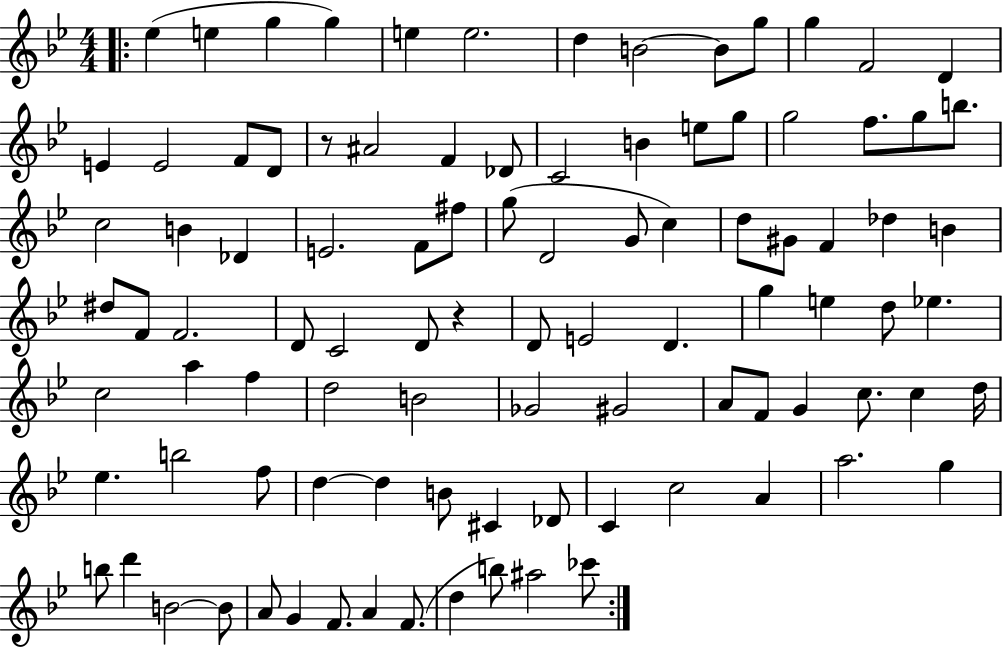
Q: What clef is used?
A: treble